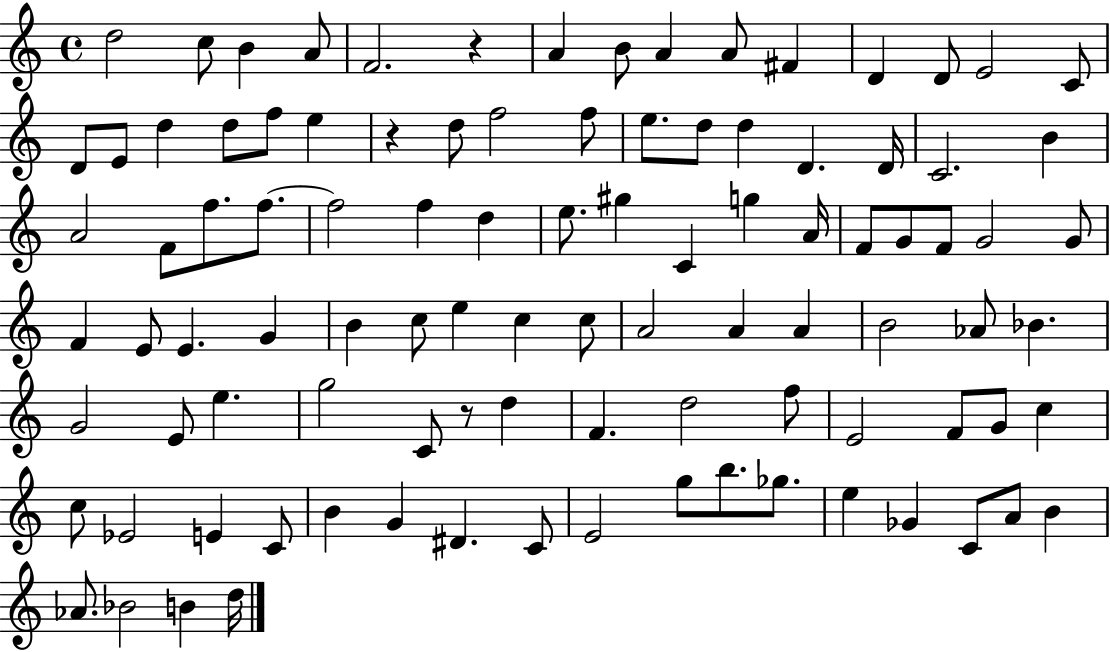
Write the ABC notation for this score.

X:1
T:
M:C
L:1/8
K:C
d4 c B2 A | F6 z2 | A2 B A2 A ^F2 | D2 D E4 C |
D E d2 d f e2 | z2 d f4 f | e3/2 d d2 D3 D/2 | C6 B2 |
A4 F f3/2 f3/2- | f4 f2 d2 | e3/2 ^g2 C2 =g2 A/2 | F G F G4 G |
F2 E E3 G2 | B2 c e2 c2 c | A4 A2 A2 | B4 _A _B3 |
G4 E e3 | g4 C z d2 | F3 d4 f | E4 F G c2 |
c _E4 =E2 C | B2 G2 ^D3 C | E4 g b3/2 _g3/2 | e2 _G2 C A B2 |
_A3/2 _B4 =B2 d/2 |]